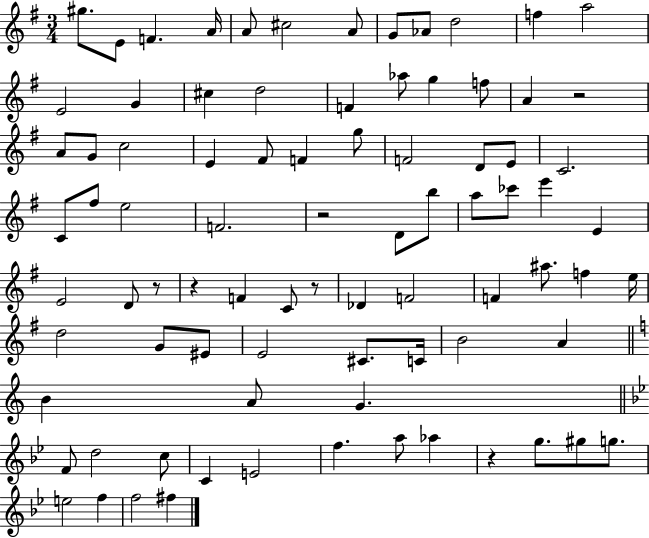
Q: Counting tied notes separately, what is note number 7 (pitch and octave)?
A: A4